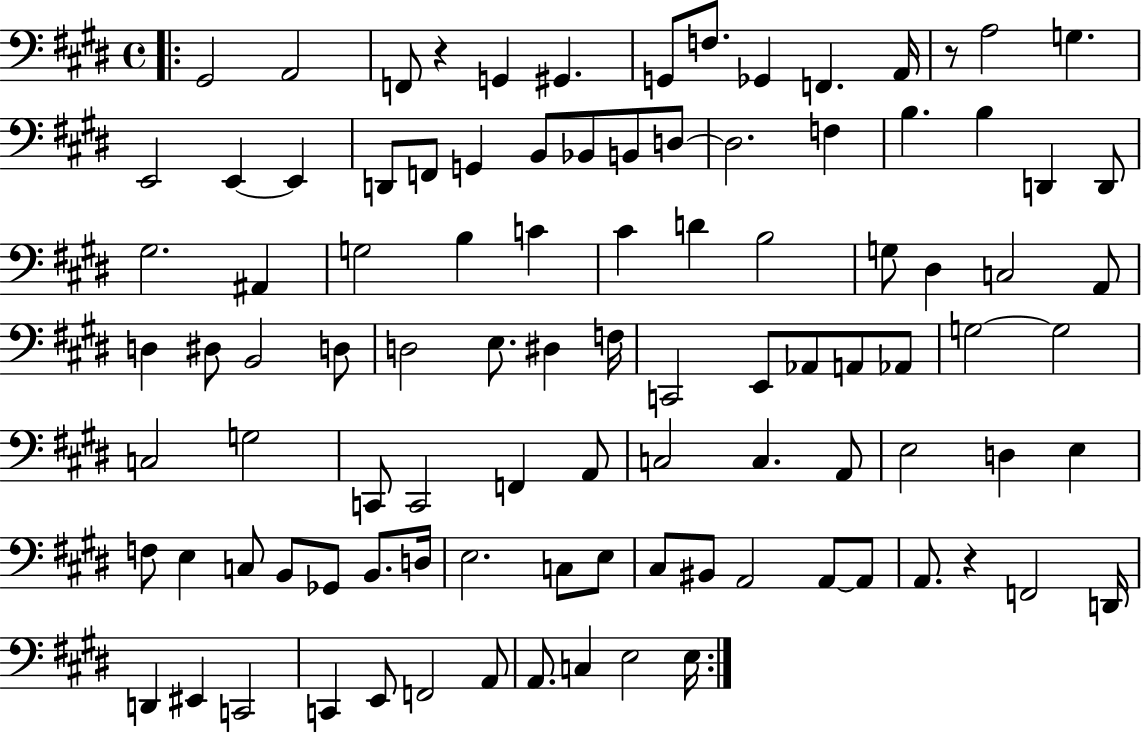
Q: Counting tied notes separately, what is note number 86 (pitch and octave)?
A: D2